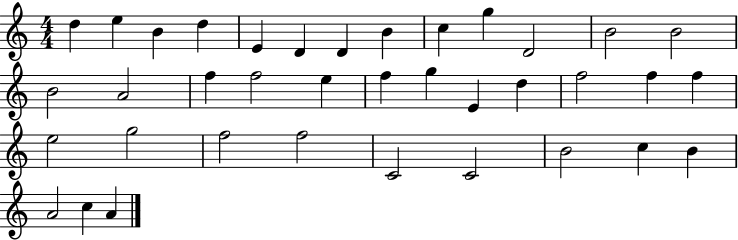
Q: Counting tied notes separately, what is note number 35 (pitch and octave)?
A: A4